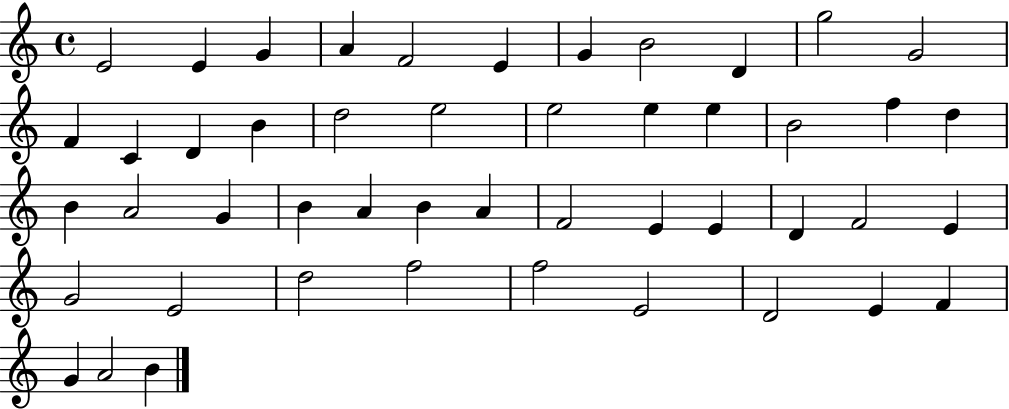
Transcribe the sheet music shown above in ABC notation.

X:1
T:
M:C
L:1/8
K:C
E4 E2 G2 | A2 F4 E2 | G2 B4 D2 | g4 G4 |
F2 C2 D2 B2 | d4 e4 | e4 e2 e2 | B4 f2 d2 |
B2 A4 G2 | B2 A2 B2 A2 | F4 E2 E2 | D2 F4 E2 |
G4 E4 | d4 f4 | f4 E4 | D4 E2 F2 |
G2 A4 B2 |]